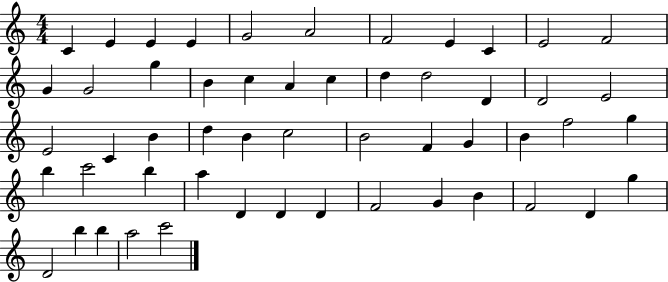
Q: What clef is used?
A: treble